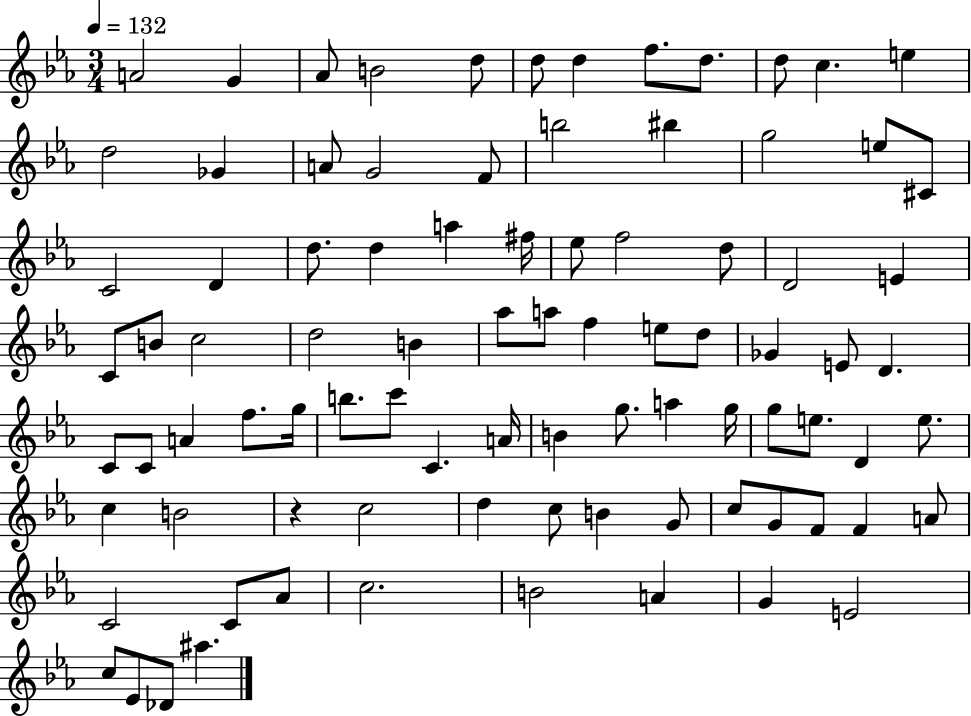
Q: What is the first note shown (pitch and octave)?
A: A4